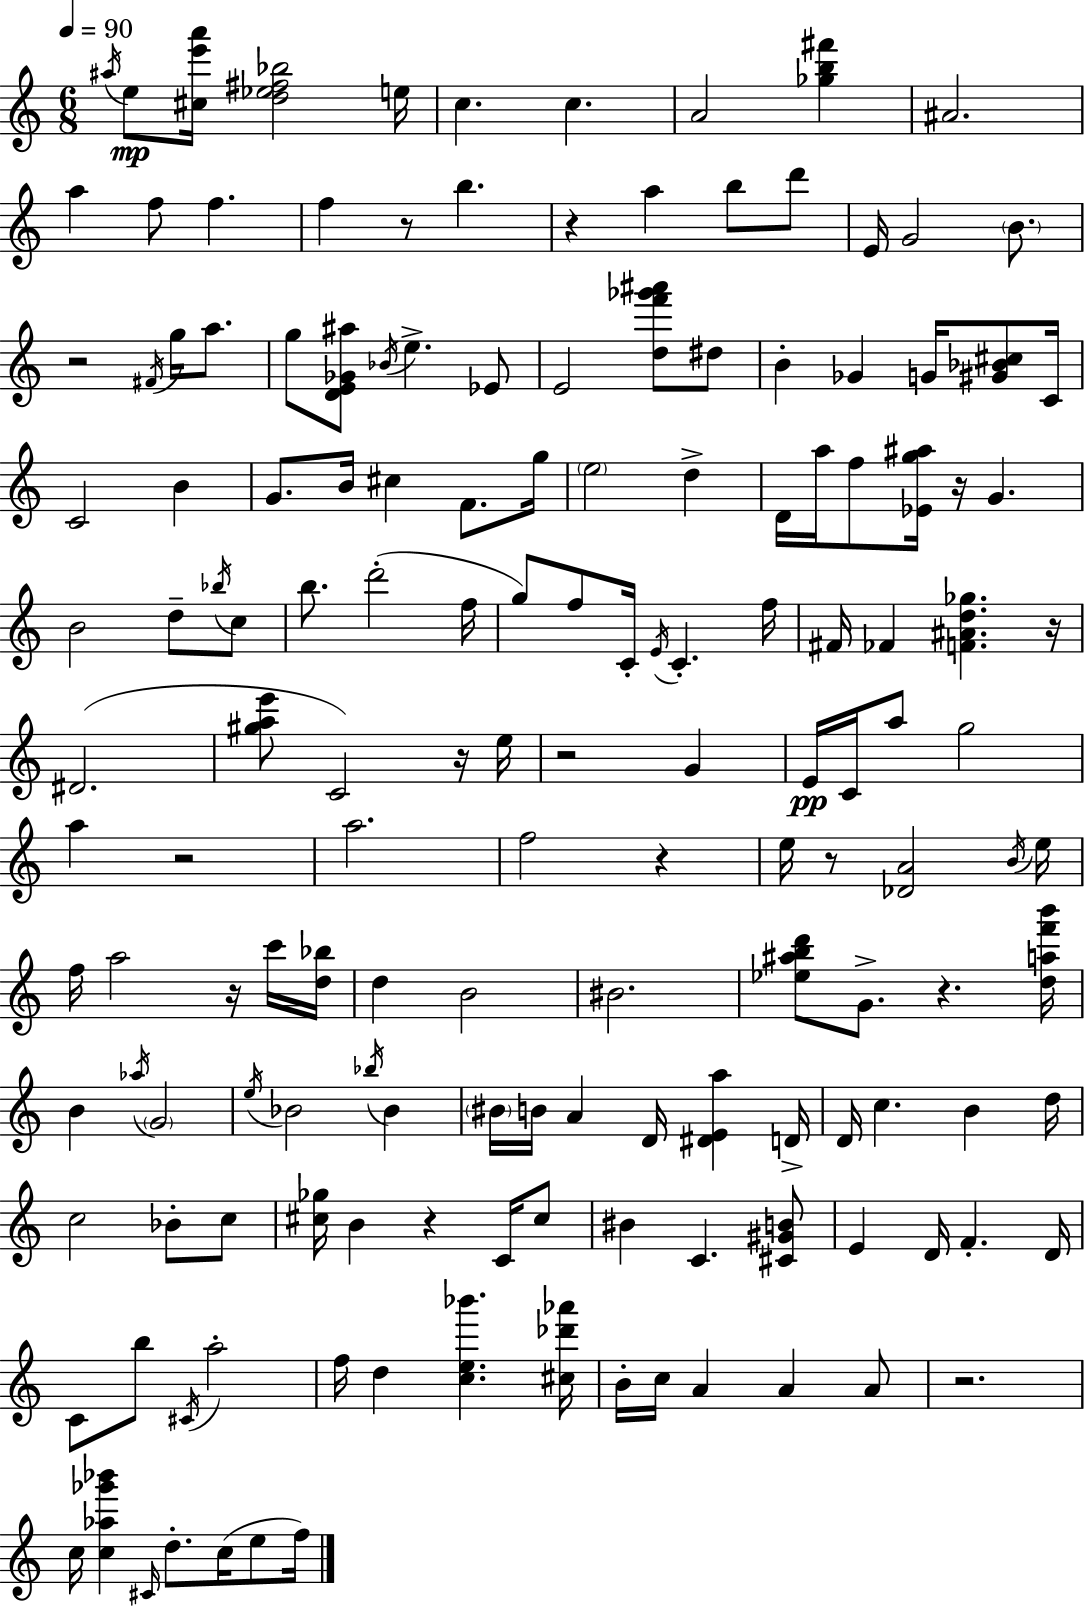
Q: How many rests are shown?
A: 14